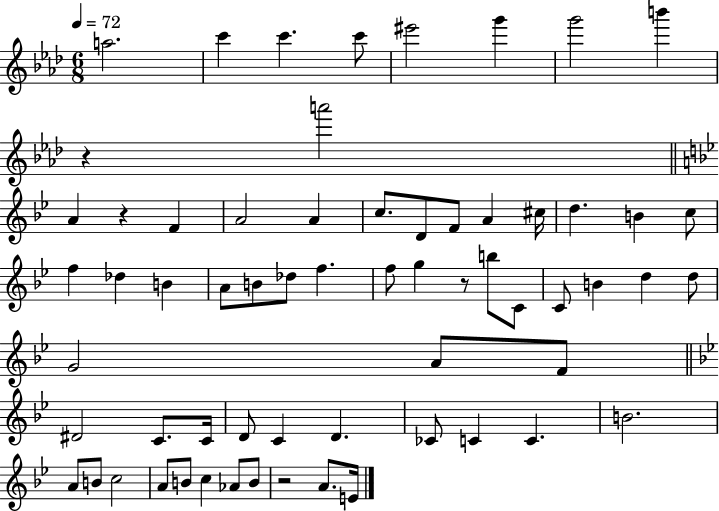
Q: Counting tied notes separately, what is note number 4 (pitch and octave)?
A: C6